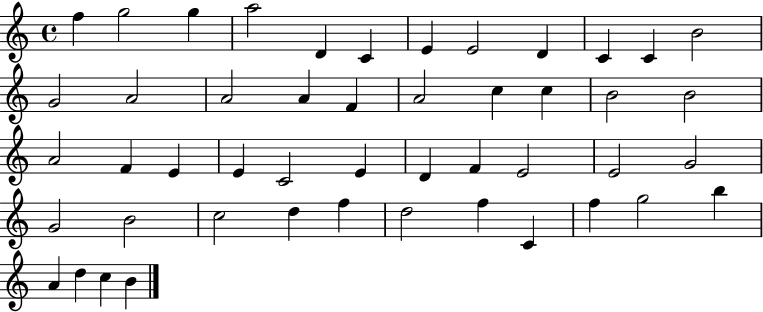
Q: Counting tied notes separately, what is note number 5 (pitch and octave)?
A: D4